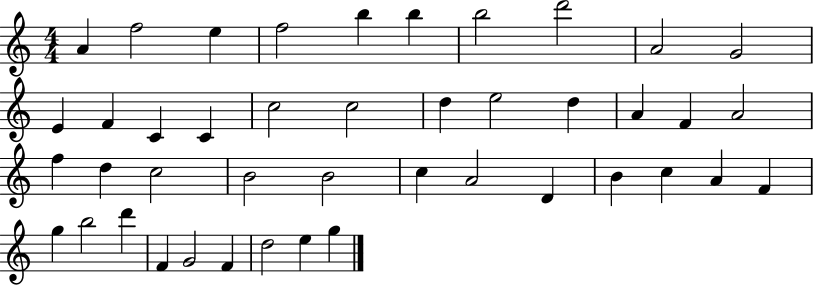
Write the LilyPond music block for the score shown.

{
  \clef treble
  \numericTimeSignature
  \time 4/4
  \key c \major
  a'4 f''2 e''4 | f''2 b''4 b''4 | b''2 d'''2 | a'2 g'2 | \break e'4 f'4 c'4 c'4 | c''2 c''2 | d''4 e''2 d''4 | a'4 f'4 a'2 | \break f''4 d''4 c''2 | b'2 b'2 | c''4 a'2 d'4 | b'4 c''4 a'4 f'4 | \break g''4 b''2 d'''4 | f'4 g'2 f'4 | d''2 e''4 g''4 | \bar "|."
}